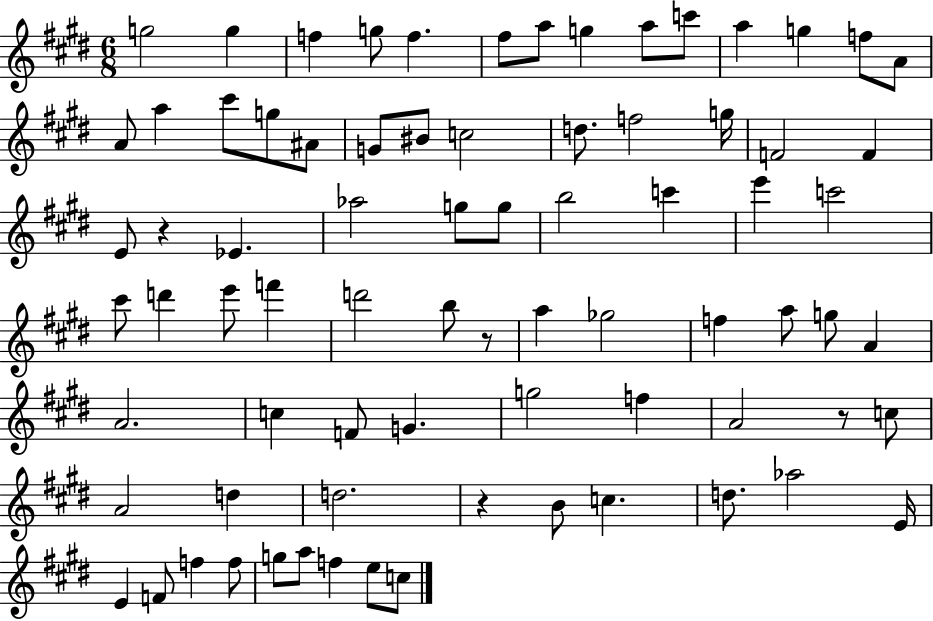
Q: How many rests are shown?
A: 4